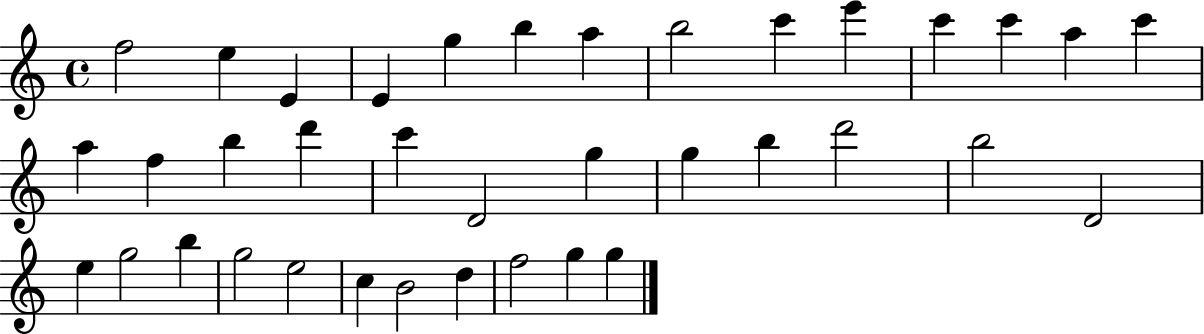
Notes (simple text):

F5/h E5/q E4/q E4/q G5/q B5/q A5/q B5/h C6/q E6/q C6/q C6/q A5/q C6/q A5/q F5/q B5/q D6/q C6/q D4/h G5/q G5/q B5/q D6/h B5/h D4/h E5/q G5/h B5/q G5/h E5/h C5/q B4/h D5/q F5/h G5/q G5/q